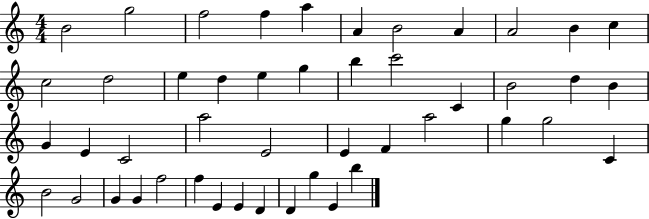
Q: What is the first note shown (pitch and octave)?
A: B4